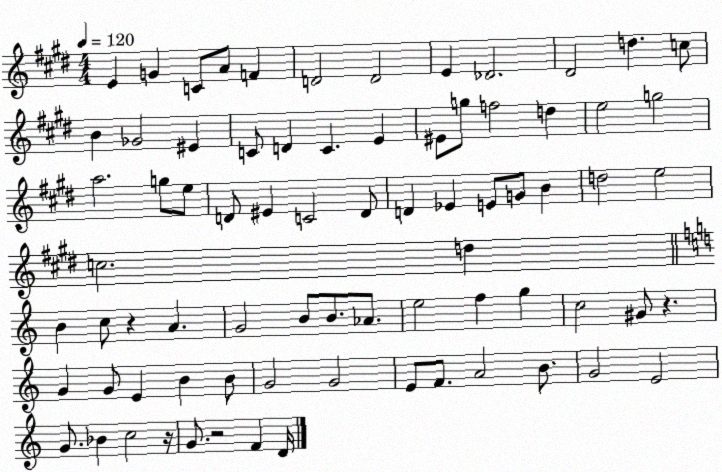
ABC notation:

X:1
T:
M:4/4
L:1/8
Q:1/4=120
K:E
E2 =G2 =C A =F2 | =D4 =D4 | E2 _D6 | D4 =d3 =c |
B2 _G4 ^E2 | =C =D2 =C3 E2 | ^E =g =f4 =d2 | e4 =g4 |
a6 =g e | =D ^E2 =C4 =D | =D2 _E2 =E =G B2 | =d4 e4 |
=c6 =d2 ||
K:Am
B2 c z2 A3 | G4 B B3/2 _A3/2 | e4 f2 g2 | c4 ^G z3 |
G2 G E2 B2 B | G4 G4 | E F3/2 A4 B3/2 | G4 E4 |
G3/2 _B2 c4 z/2 | G3/2 z4 F2 D/2 |]